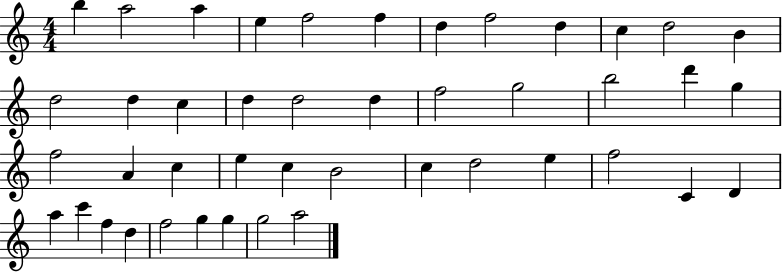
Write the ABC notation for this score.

X:1
T:
M:4/4
L:1/8
K:C
b2 a4 a2 | e2 f4 f2 | d2 f4 d2 | c2 d4 B2 |
d4 d2 c2 | d2 d4 d2 | f4 g4 | b4 d'2 g2 |
f4 A2 c2 | e2 c2 B4 | c2 d4 e2 | f4 C2 D2 |
a2 c'2 f2 d2 | f4 g2 g2 | g4 a4 |]